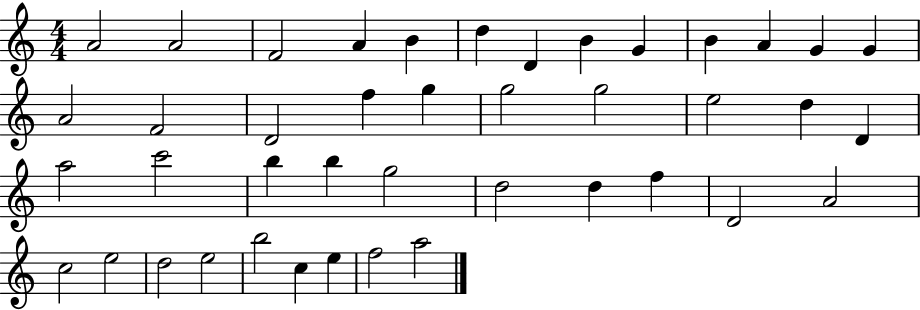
{
  \clef treble
  \numericTimeSignature
  \time 4/4
  \key c \major
  a'2 a'2 | f'2 a'4 b'4 | d''4 d'4 b'4 g'4 | b'4 a'4 g'4 g'4 | \break a'2 f'2 | d'2 f''4 g''4 | g''2 g''2 | e''2 d''4 d'4 | \break a''2 c'''2 | b''4 b''4 g''2 | d''2 d''4 f''4 | d'2 a'2 | \break c''2 e''2 | d''2 e''2 | b''2 c''4 e''4 | f''2 a''2 | \break \bar "|."
}